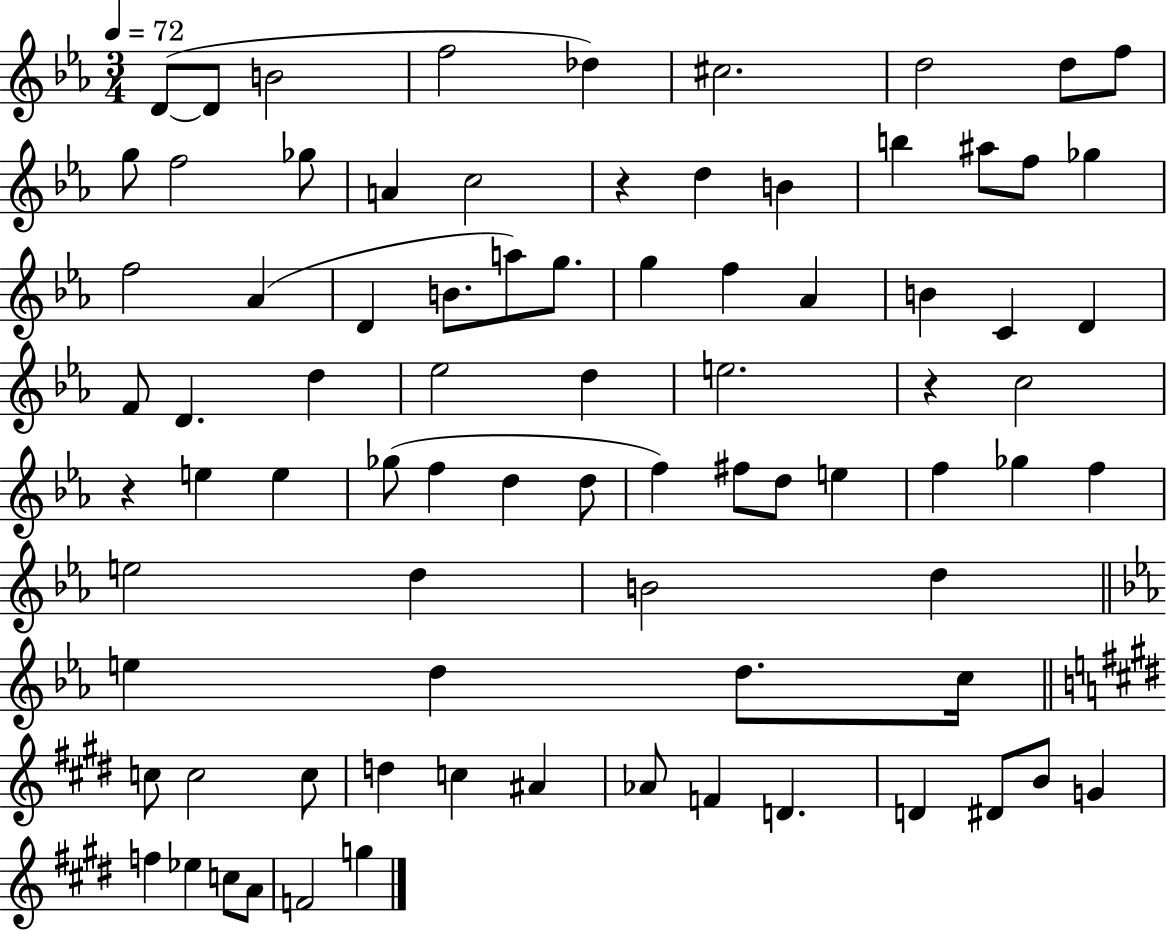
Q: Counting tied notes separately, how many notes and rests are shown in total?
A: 82